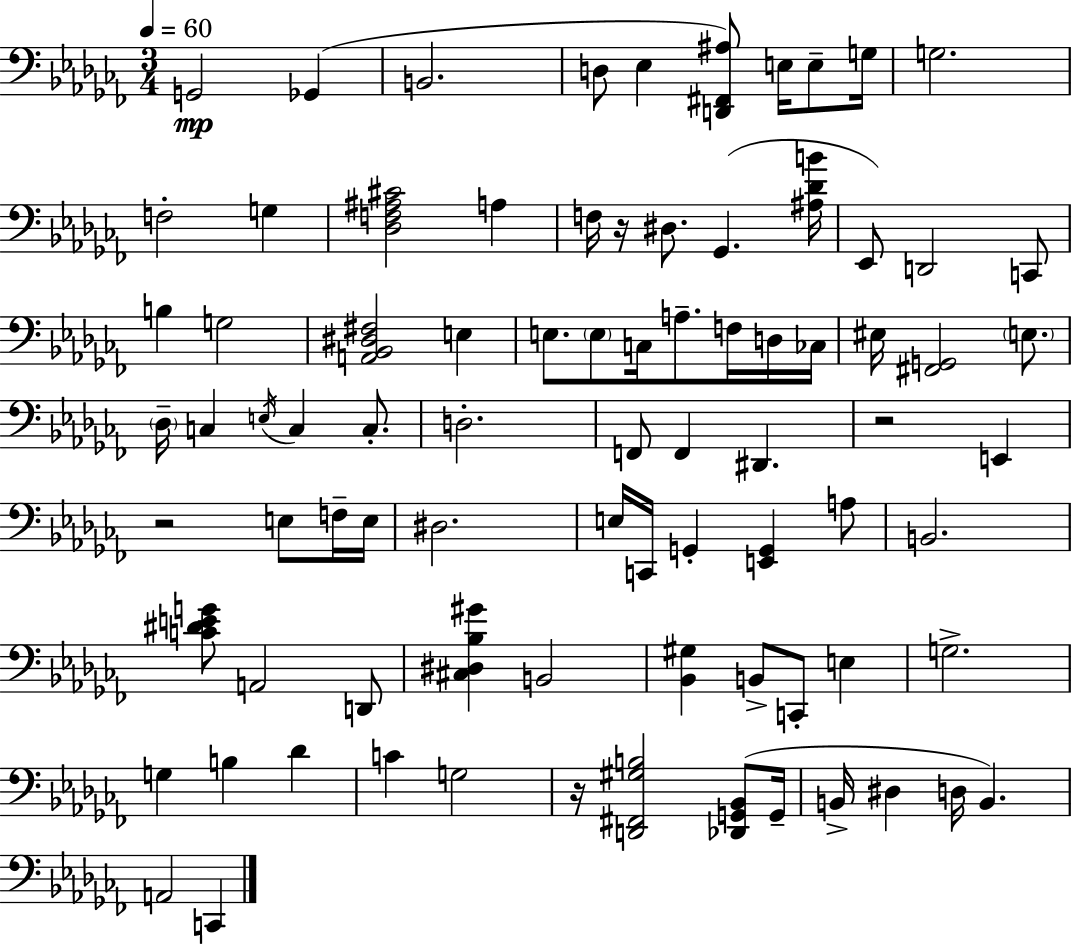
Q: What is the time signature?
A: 3/4